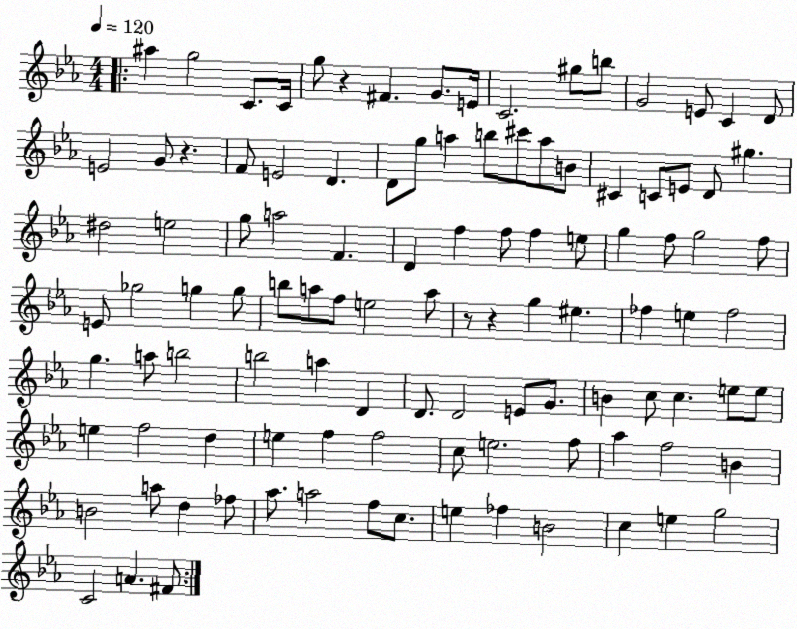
X:1
T:
M:4/4
L:1/8
Q:1/4=120
K:Eb
|: ^a2 g4 C3/2 C/2 | g z2 ^F3 G3/2 =E/2 | C6 ^g =b | G4 =E C2 D |
=E4 G z3 | F =E4 D3 | D g =a2 =b ^c' =a =B | ^C2 =C =E D ^g3 |
^d4 =e4 | g =a4 F3 | D2 f2 f f2 =e | g2 f g4 f |
=E _g4 =g2 =g | =b =a f =e4 =a | z z2 g2 ^e3 | _f2 =e2 _f4 |
g3 =a =b4 | =b4 =a2 D2 | D3/2 D4 =E G3/2 | =B2 c c3 =e =e |
=e2 f4 d2 | =e2 f2 f4 | c =e6 f | a2 f4 =B2 |
=B4 =a d2 _f | a3/2 =a4 f c3/2 | =e2 _f2 =B4 | c2 =e2 g4 |
C4 =A3 ^F :|